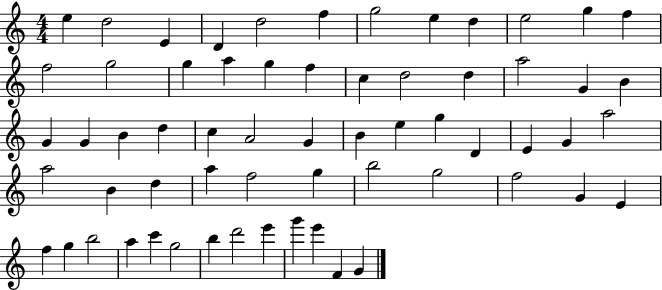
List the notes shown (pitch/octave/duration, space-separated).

E5/q D5/h E4/q D4/q D5/h F5/q G5/h E5/q D5/q E5/h G5/q F5/q F5/h G5/h G5/q A5/q G5/q F5/q C5/q D5/h D5/q A5/h G4/q B4/q G4/q G4/q B4/q D5/q C5/q A4/h G4/q B4/q E5/q G5/q D4/q E4/q G4/q A5/h A5/h B4/q D5/q A5/q F5/h G5/q B5/h G5/h F5/h G4/q E4/q F5/q G5/q B5/h A5/q C6/q G5/h B5/q D6/h E6/q G6/q E6/q F4/q G4/q